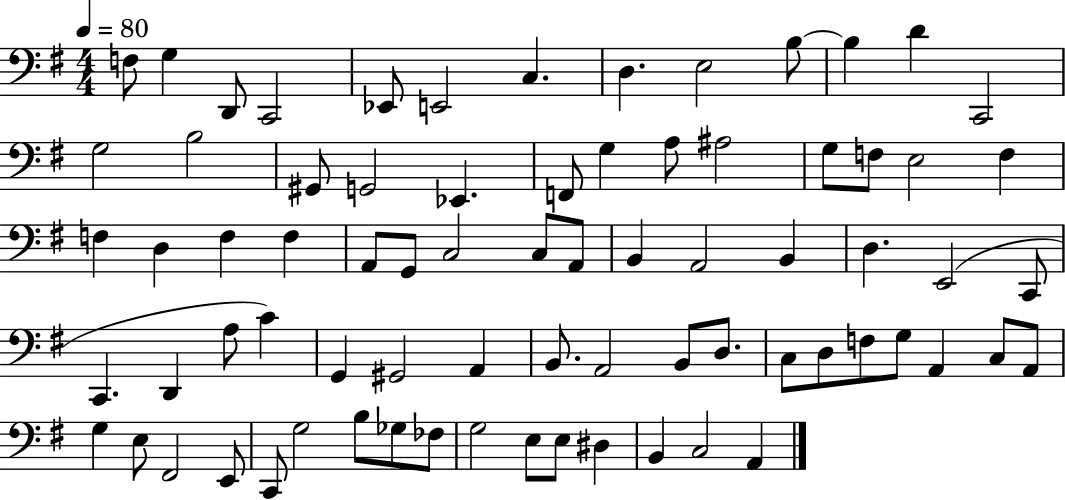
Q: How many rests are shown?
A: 0